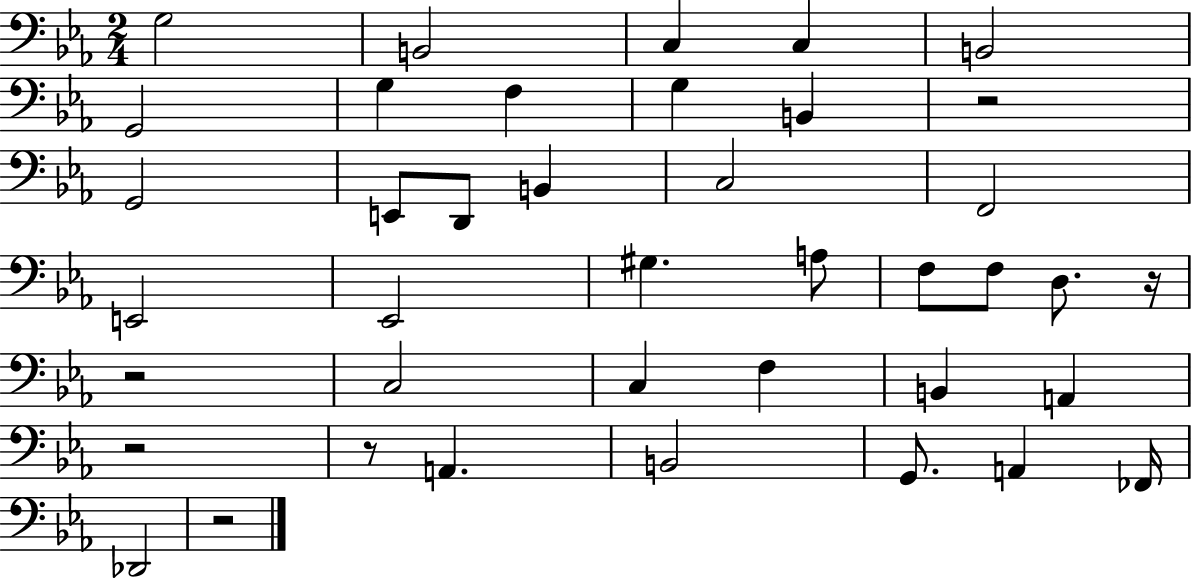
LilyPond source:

{
  \clef bass
  \numericTimeSignature
  \time 2/4
  \key ees \major
  g2 | b,2 | c4 c4 | b,2 | \break g,2 | g4 f4 | g4 b,4 | r2 | \break g,2 | e,8 d,8 b,4 | c2 | f,2 | \break e,2 | ees,2 | gis4. a8 | f8 f8 d8. r16 | \break r2 | c2 | c4 f4 | b,4 a,4 | \break r2 | r8 a,4. | b,2 | g,8. a,4 fes,16 | \break des,2 | r2 | \bar "|."
}